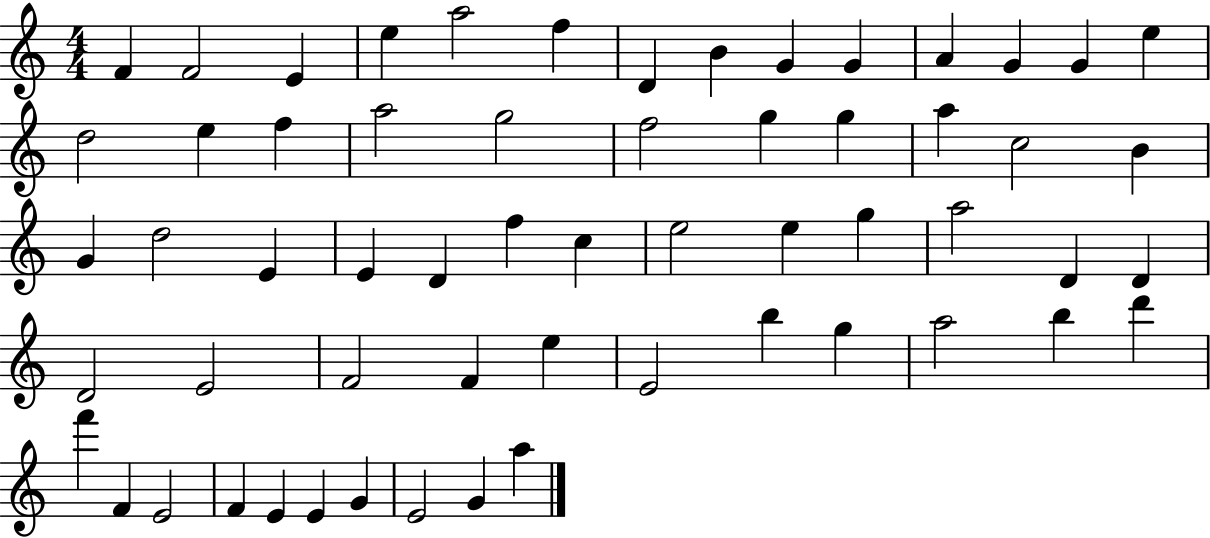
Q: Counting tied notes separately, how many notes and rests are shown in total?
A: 59